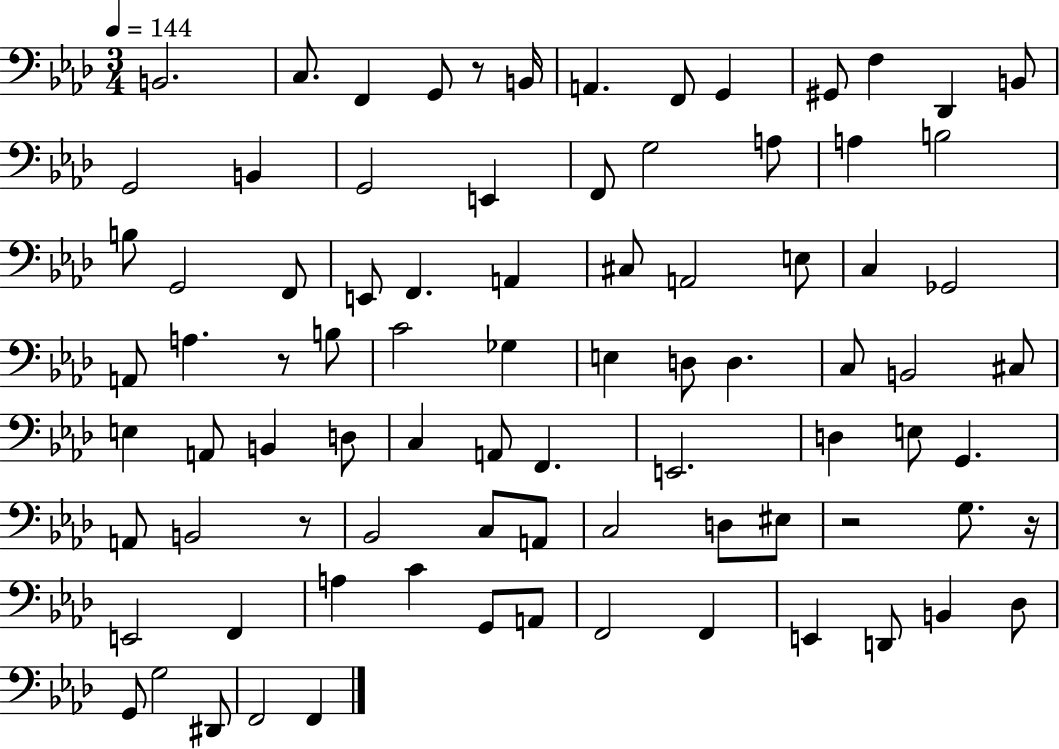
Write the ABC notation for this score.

X:1
T:
M:3/4
L:1/8
Q:1/4=144
K:Ab clef=bass
=B,,6 | C,3/2 F,,2 G,, z =B,,/2 | =A,,3 F,, G,,2 | ^G,, F,2 D,,2 =B,, |
G,,4 =B,,2 | G,,4 =E,,2 | F,, G,4 =A, | =A,2 =B,4 |
=B, G,,4 F,, | =E,, F,,3 =A,,2 | ^C, =A,,4 =E, | C,2 _G,,4 |
=A,, =A,3 z =B, | C4 _G,2 | =E,2 =D, =D,3 | C, =B,,4 ^C, |
=E,2 =A,, =B,,2 =D, | C,2 =A,, F,,3 | =E,,6 | =D,2 =E, G,,3 |
=A,, =B,,4 z | B,,4 C, =A,, | C,4 =D, ^E, | z4 G,3/2 z/2 |
=E,,4 F,,2 | =A,2 C2 G,, =A,, | F,,4 F,,2 | =E,,2 =D,, =B,,2 _D, |
G,, G,4 ^D,, | F,,4 F,,2 |]